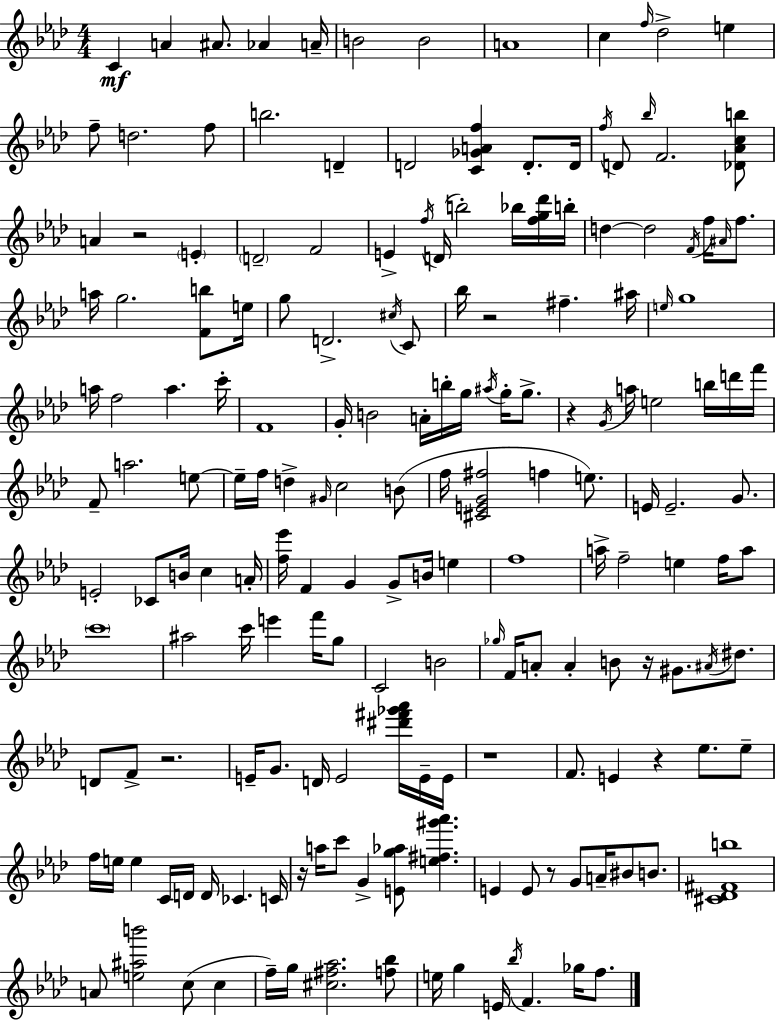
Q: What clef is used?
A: treble